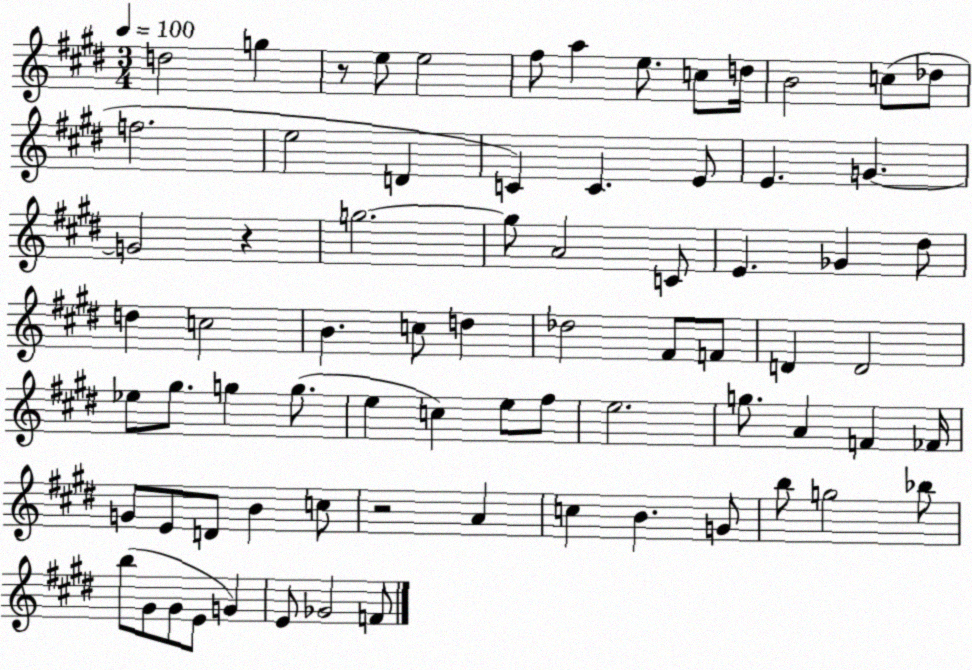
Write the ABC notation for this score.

X:1
T:
M:3/4
L:1/8
Q:1/4=100
K:E
=d4 =g2 | z e e4 | f a2 e3/2 =c =d/2 | B4 (=c _d |
=f6 | e4 =D2 | =C2) =C3 E | E3 =G3- |
=G4 z2 | =g6- | =g A4 =C | E3 _G2 d |
=d2 =c4 | B3 =c =d2 | _d4 F =F | =D2 =D4 |
_e g3/2 =g2 (=g3/2 | e2 =c2) e f | e6 | =g3/2 A2 =F2 _F/2 |
=G E =D B2 =c | z4 A2 | =c2 B3 =G | b =g4 _b |
(b G G E =G2) | E _G4 =F |]